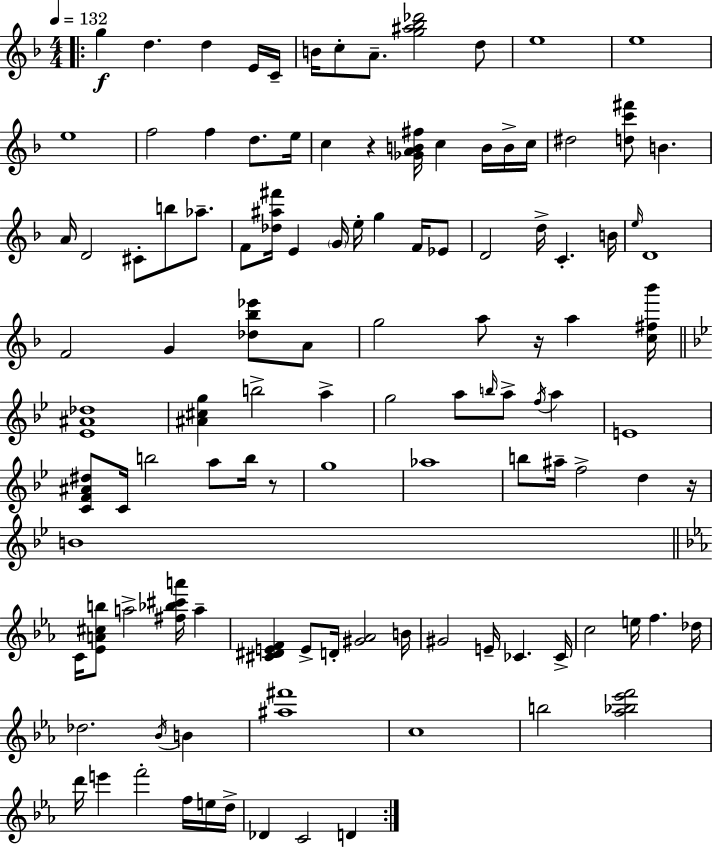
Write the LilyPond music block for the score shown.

{
  \clef treble
  \numericTimeSignature
  \time 4/4
  \key f \major
  \tempo 4 = 132
  \repeat volta 2 { \bar ".|:" g''4\f d''4. d''4 e'16 c'16-- | b'16 c''8-. a'8.-- <g'' ais'' bes'' des'''>2 d''8 | e''1 | e''1 | \break e''1 | f''2 f''4 d''8. e''16 | c''4 r4 <ges' a' b' fis''>16 c''4 b'16 b'16-> c''16 | dis''2 <d'' c''' fis'''>8 b'4. | \break a'16 d'2 cis'8-. b''8 aes''8.-- | f'8 <des'' ais'' fis'''>16 e'4 \parenthesize g'16 e''16-. g''4 f'16 ees'8 | d'2 d''16-> c'4.-. b'16 | \grace { e''16 } d'1 | \break f'2 g'4 <des'' bes'' ees'''>8 a'8 | g''2 a''8 r16 a''4 <c'' fis'' bes'''>16 | \bar "||" \break \key bes \major <ees' ais' des''>1 | <ais' cis'' g''>4 b''2-> a''4-> | g''2 a''8 \grace { b''16 } a''8-> \acciaccatura { f''16 } a''4 | e'1 | \break <c' f' ais' dis''>8 c'16 b''2 a''8 b''16 r8 | g''1 | aes''1 | b''8 ais''16-- f''2-> d''4 r16 | \break b'1 | \bar "||" \break \key c \minor c'16 <ees' a' cis'' b''>8 a''2-> <fis'' bes'' cis''' a'''>16 a''4-- | <cis' dis' e' f'>4 e'8-> d'16-. <gis' aes'>2 b'16 | gis'2 e'16-- ces'4. ces'16-> | c''2 e''16 f''4. des''16 | \break des''2. \acciaccatura { bes'16 } b'4 | <ais'' fis'''>1 | c''1 | b''2 <aes'' bes'' ees''' f'''>2 | \break d'''16 e'''4 f'''2-. f''16 e''16 d''16-> | des'4 c'2 d'4 | }
}